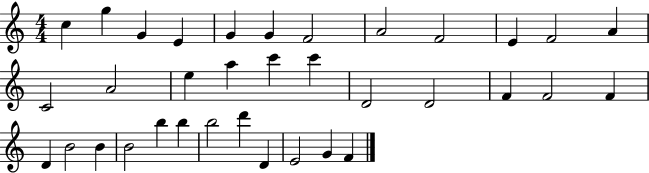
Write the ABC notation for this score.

X:1
T:
M:4/4
L:1/8
K:C
c2 g2 G2 E2 | G2 G2 F4 | A4 F4 | E2 F4 A2 |
C4 A4 | e2 a2 c'2 c'2 | D4 D4 | F2 F4 F2 |
D2 B4 B2 | B4 b2 b2 | b4 d'2 D2 | E4 G2 F2 |]